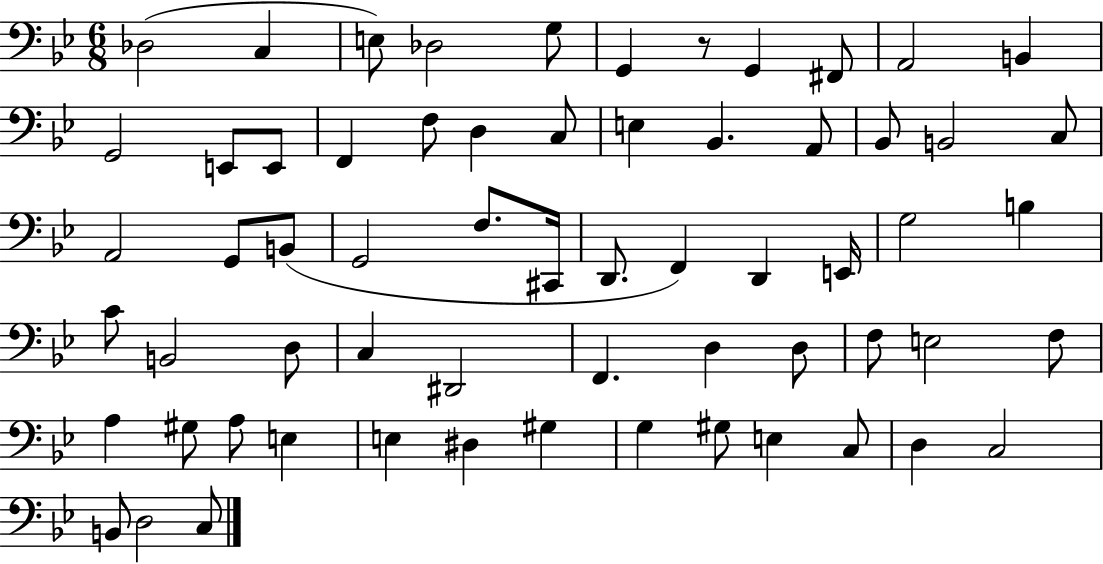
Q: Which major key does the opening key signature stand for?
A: Bb major